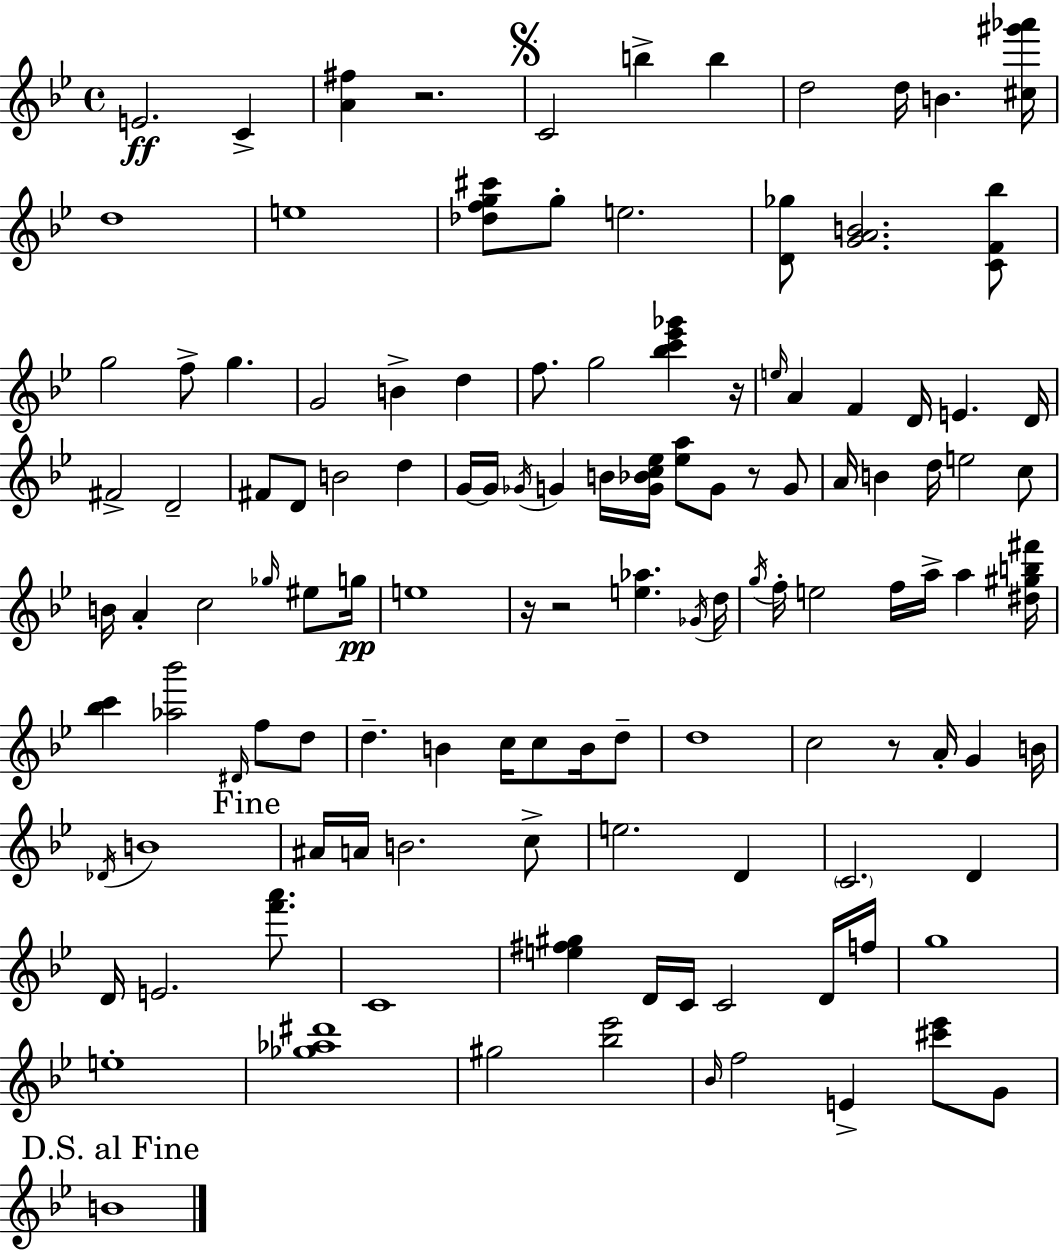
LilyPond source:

{
  \clef treble
  \time 4/4
  \defaultTimeSignature
  \key g \minor
  e'2.\ff c'4-> | <a' fis''>4 r2. | \mark \markup { \musicglyph "scripts.segno" } c'2 b''4-> b''4 | d''2 d''16 b'4. <cis'' gis''' aes'''>16 | \break d''1 | e''1 | <des'' f'' g'' cis'''>8 g''8-. e''2. | <d' ges''>8 <g' a' b'>2. <c' f' bes''>8 | \break g''2 f''8-> g''4. | g'2 b'4-> d''4 | f''8. g''2 <bes'' c''' ees''' ges'''>4 r16 | \grace { e''16 } a'4 f'4 d'16 e'4. d'16 | \break fis'2-> d'2-- | fis'8 d'8 b'2 d''4 | g'16~ g'16 \acciaccatura { ges'16 } g'4 b'16 <g' bes' c'' ees''>16 <ees'' a''>8 g'8 r8 g'8 | a'16 b'4 d''16 e''2 c''8 | \break b'16 a'4-. c''2 \grace { ges''16 } eis''8 g''16\pp | e''1 | r16 r2 <e'' aes''>4. \acciaccatura { ges'16 } d''16 | \acciaccatura { g''16 } f''16-. e''2 f''16 a''16-> a''4 <dis'' gis'' b'' fis'''>16 | \break <bes'' c'''>4 <aes'' bes'''>2 \grace { dis'16 } f''8 d''8 | d''4.-- b'4 c''16 c''8 b'16 d''8-- | d''1 | c''2 r8 a'16-. g'4 b'16 | \break \acciaccatura { des'16 } b'1 | \once \override Score.RehearsalMark.break-visibility = #begin-of-line-invisible \once \override Score.RehearsalMark.self-alignment-X = #RIGHT \mark "Fine" ais'16 a'16 b'2. c''8-> | e''2. d'4 | \parenthesize c'2. d'4 | \break d'16 e'2. <f''' a'''>8. | c'1 | <e'' fis'' gis''>4 d'16 c'16 c'2 d'16 f''16 | g''1 | \break e''1-. | <ges'' aes'' dis'''>1 | gis''2 <bes'' ees'''>2 | \grace { bes'16 } f''2 e'4-> <cis''' ees'''>8 g'8 | \break b'1 | \once \override Score.RehearsalMark.break-visibility = #begin-of-line-invisible \once \override Score.RehearsalMark.self-alignment-X = #RIGHT \mark "D.S. al Fine" \bar "|."
}